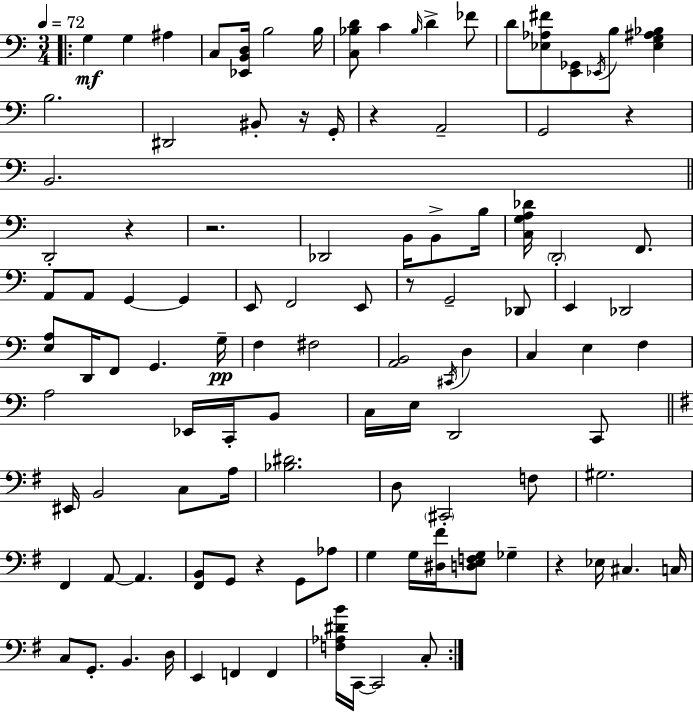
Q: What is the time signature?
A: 3/4